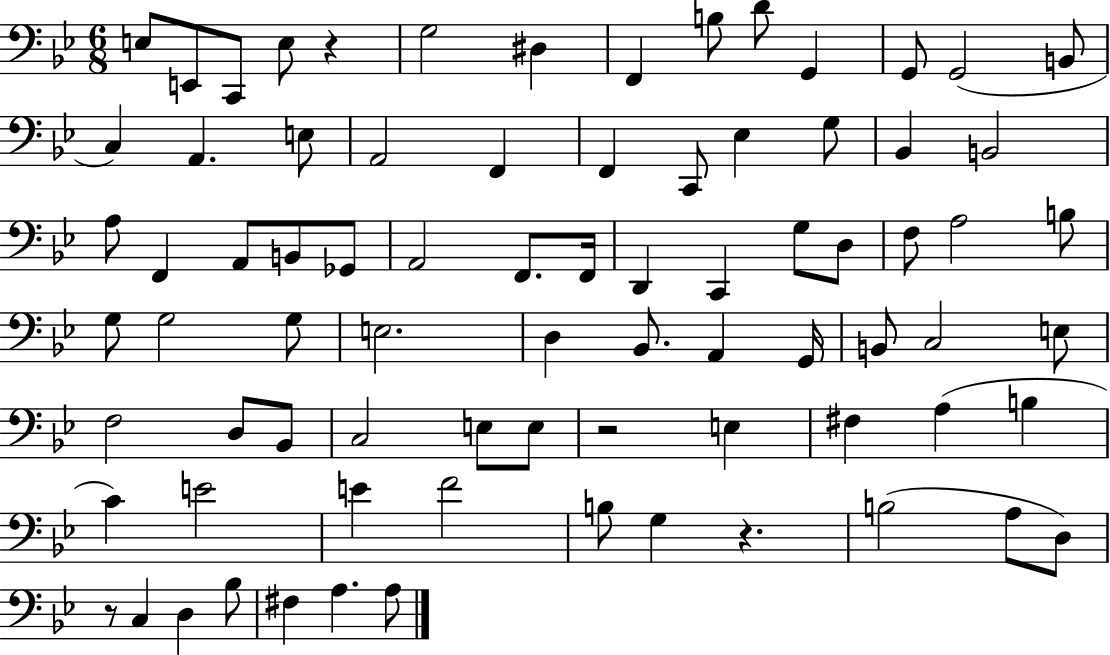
X:1
T:
M:6/8
L:1/8
K:Bb clef=bass
=E, =E,, C,, =E, z2 | G,4 ^D,2 | F,,2 =B, D G,,2 | G,, (G,,4 =B,, |
C,2) A,,3 =E, | A,,4 F,,2 | F,,2 C,, E,2 G, | B,,2 =B,,4 |
A, F,,2 A,, =B,, _G,, | A,,4 F,,3/2 F,,/2 | D,,2 C,,2 G, D, | F, A,4 =B, |
G, G,4 G, | =E,6 | D,2 B,,3/2 A,,2 G,,/2 | =B,, C,4 =E, |
F,4 D, B,, | C,4 =E, =E, | z4 =E,2 | ^F,2 (A,2 =B,2 |
C2) =E4 | =E2 F4 | =B, G,2 z3 | (=B,4 A, D,) |
z C,2 D,2 B, | ^F,2 A,3 A, |]